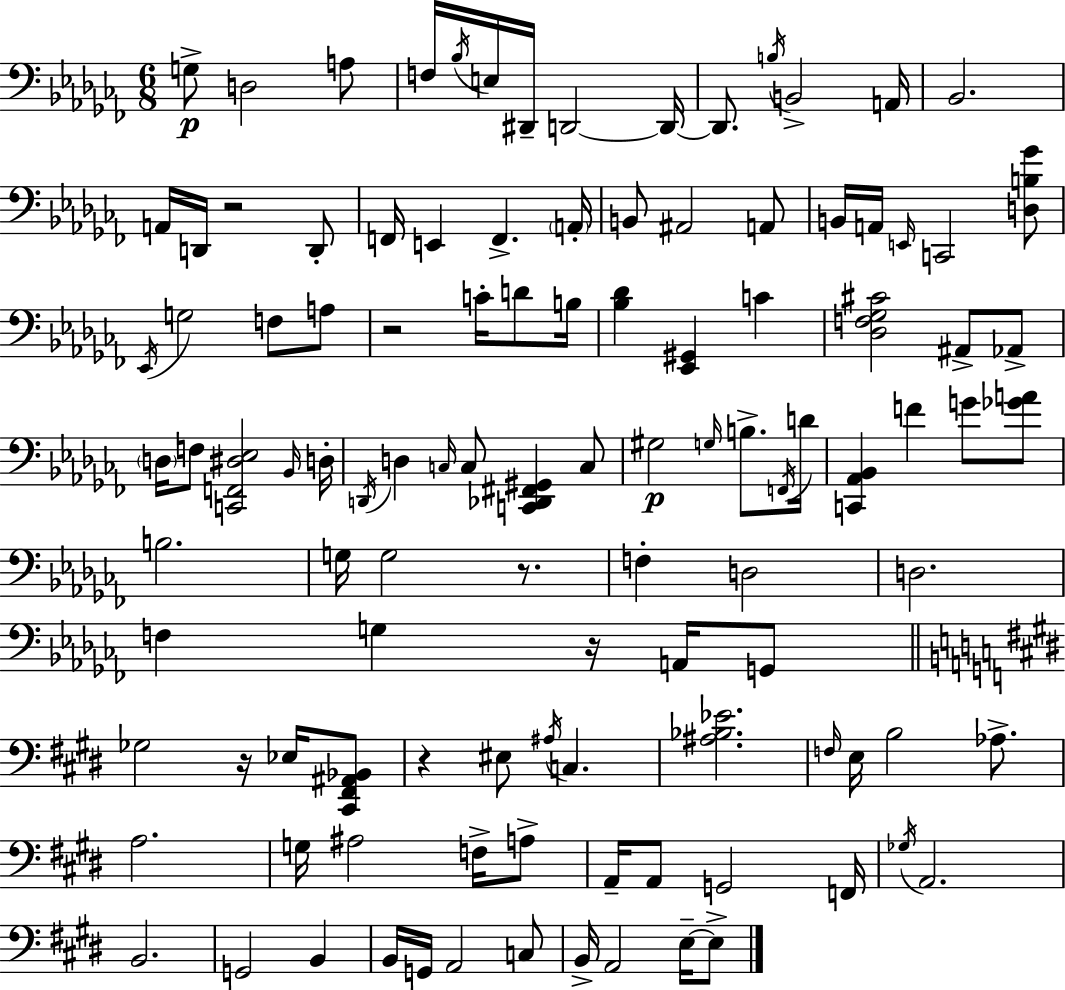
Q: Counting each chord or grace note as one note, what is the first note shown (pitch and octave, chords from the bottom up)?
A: G3